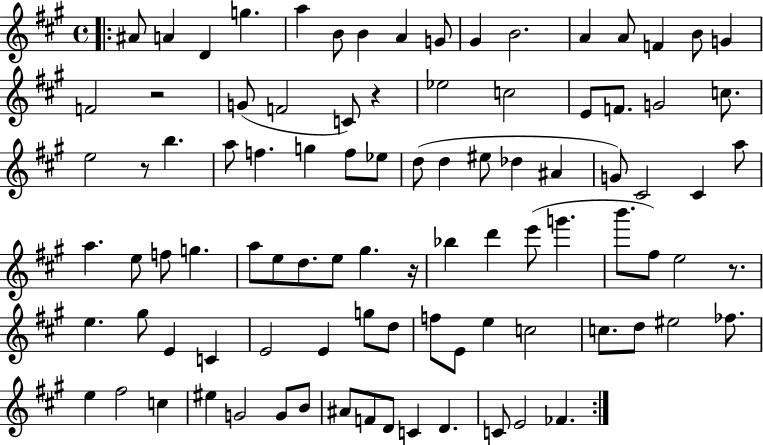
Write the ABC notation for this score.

X:1
T:
M:C
L:1/8
K:A
|: ^A =A2 D2 =g3 | a2 B B2 A2 =G | G2 B6 | A2 A =F2 B =G2 |
=F4 z4 | (=G =F4 =C) z2 | _e4 =c4 | E =F3/2 =G4 =c3/2 |
e4 z b3 | a =f3 =g2 =f _e | (d d2 ^e _d2 ^A2 | =G) C4 C2 a |
a3 e =f =g3 | a e d3/2 e g3 z/2 | _b2 d'2 (e' =g'3 | b'3/2 f) e4 z3/2 |
e3 g E2 =C2 | E4 E2 =g d | =f E e2 =c4 | =c3/2 d ^e4 _f3/2 |
e2 f4 =c2 | ^e2 =G4 =G B | ^A =F D =C2 D3 | =C E4 _F3 :|